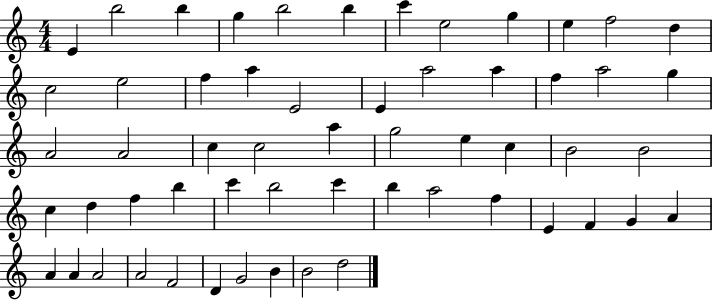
{
  \clef treble
  \numericTimeSignature
  \time 4/4
  \key c \major
  e'4 b''2 b''4 | g''4 b''2 b''4 | c'''4 e''2 g''4 | e''4 f''2 d''4 | \break c''2 e''2 | f''4 a''4 e'2 | e'4 a''2 a''4 | f''4 a''2 g''4 | \break a'2 a'2 | c''4 c''2 a''4 | g''2 e''4 c''4 | b'2 b'2 | \break c''4 d''4 f''4 b''4 | c'''4 b''2 c'''4 | b''4 a''2 f''4 | e'4 f'4 g'4 a'4 | \break a'4 a'4 a'2 | a'2 f'2 | d'4 g'2 b'4 | b'2 d''2 | \break \bar "|."
}